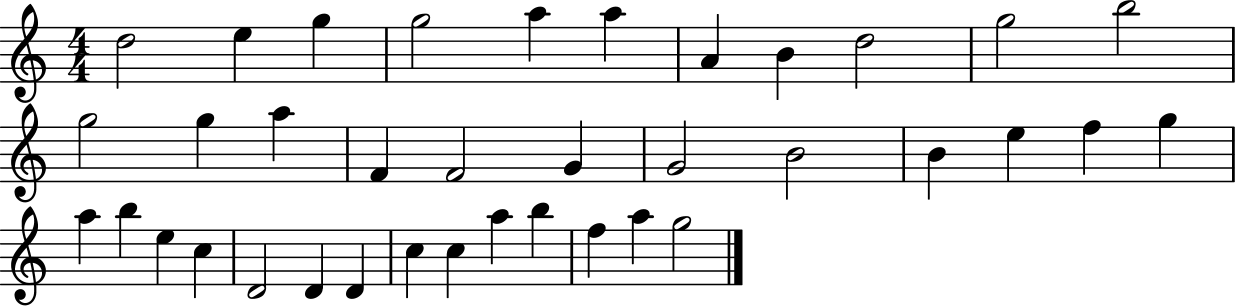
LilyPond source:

{
  \clef treble
  \numericTimeSignature
  \time 4/4
  \key c \major
  d''2 e''4 g''4 | g''2 a''4 a''4 | a'4 b'4 d''2 | g''2 b''2 | \break g''2 g''4 a''4 | f'4 f'2 g'4 | g'2 b'2 | b'4 e''4 f''4 g''4 | \break a''4 b''4 e''4 c''4 | d'2 d'4 d'4 | c''4 c''4 a''4 b''4 | f''4 a''4 g''2 | \break \bar "|."
}